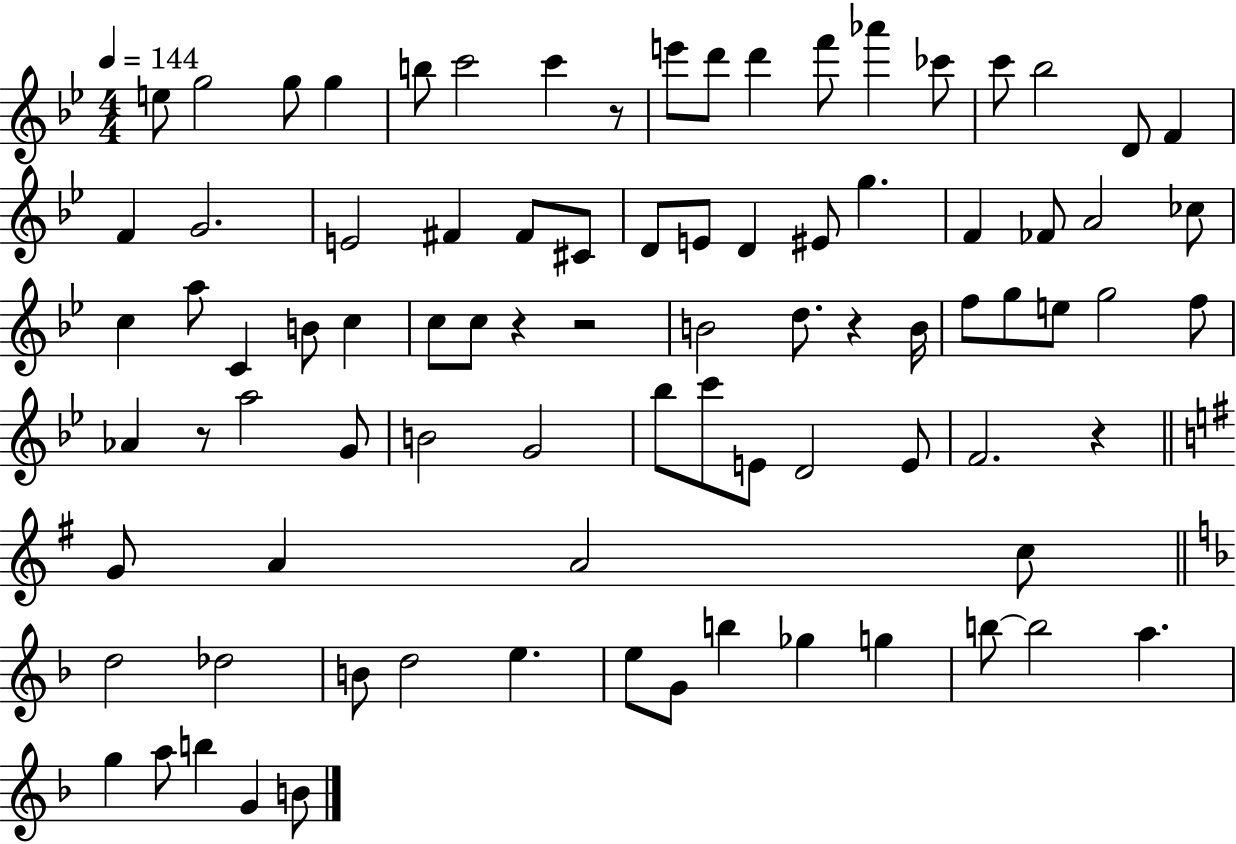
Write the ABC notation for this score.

X:1
T:
M:4/4
L:1/8
Q:1/4=144
K:Bb
=e g4 g g2 | =b c'4 c'2 z | =e' d' d'2 f' _a'2 _c' | c' b4 D F2 |
F2 G6 | =E4 ^F2 ^F ^C | D =E D2 ^E g3 | F2 _F A4 _c |
c2 a C2 =B c2 | c c z2 z4 | =B4 d3/2 z2 =B/2 | f g =e g4 f |
_A2 z =a4 G | =B4 G4 | b c' =E D4 =E | F6 z2 ||
K:G
G A2 A4 c ||
K:F
d4 _d4 | =B d4 e3 | e G =b2 _g2 =g2 | =b- =b4 a3 |
g2 a =b2 G2 =B |]